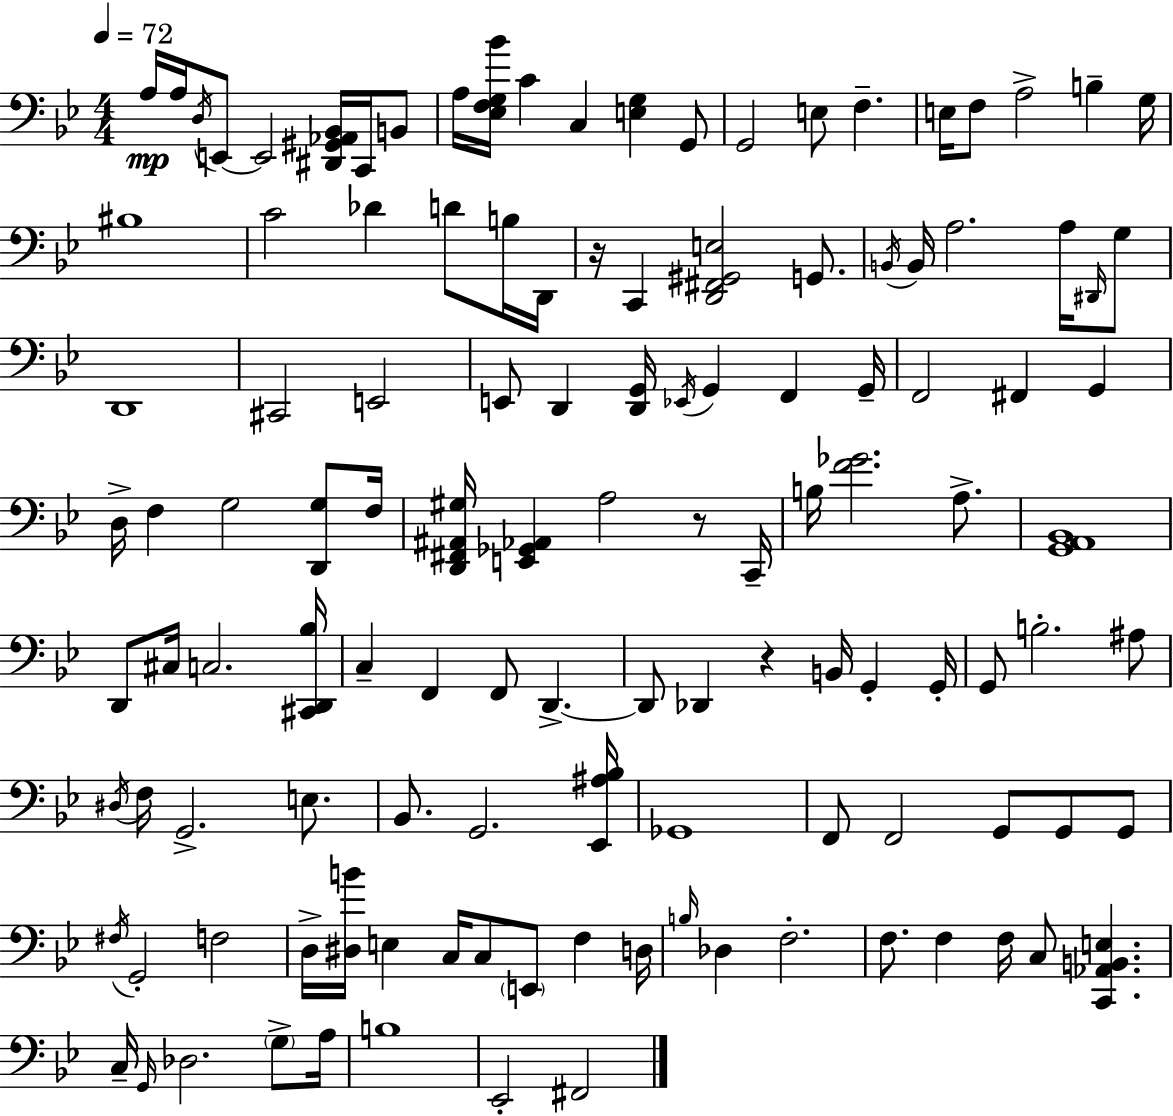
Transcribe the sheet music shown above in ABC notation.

X:1
T:
M:4/4
L:1/8
Q:1/4=72
K:Bb clef=bass
!mp!A,/2 A,/2 {/D,/2} =E,,- =E,,4 [^D,,^G,,_A,,B,,]/2 C,,/2 =B,, | A,/2 [E,F,G,B]/2 C2 C,2 [=E,G,]2 G,, | G,,4 =E, !tenuto!F,3 | =E,/2 F, !accent!A,4 !tenuto!=B,2 G,/2 |
^B,8 | C4 _D2 =D =B,/2 =D,,/2 | z/2 C,,2 [D,,^F,,^G,,=E,]4 =G,,3/2 | {/=B,,/2} =B,,/2 A,6 A,/2 {^D,,/2} G, |
D,,8 | ^C,,4 =E,,4 | =E,, D,,2 [D,,G,,]/2 {/_E,,/2} G,,2 F,,2 !tenuto!G,,/2 | F,,4 ^F,,2 G,,2 |
!accent!D,/2 F,2 G,4 [D,,G,] F,/2 | [D,,^F,,^A,,^G,]/2 [=E,,_G,,_A,,]2 =A,4 z !tenuto!C,,/2 | =B,/2 [F_G]6 !accent!A,3/2 | [G,,A,,B,,]8 |
D,, ^C,/2 =C,6 [^C,,D,,B,]/2 | !tenuto!C,2 F,,2 F,, !accent!D,,3- | D,, _D,,2 z2 =B,,/2 .G,,2 .G,,/2 | G,, .=B,6 ^A, |
{/^D,/2} F,/2 !accent!G,,6 =E,3/2 | B,,3/2 G,,6 [E,,^A,B,]/2 | _G,,8 | F,, F,,4 G,, G,, G,, |
{/^F,/2} .G,,4 =F,4 | !accent!D,/2 [^D,=B]/2 =E,2 C,/2 C, =E,, F,2 =D,/2 | {=B,/2} _D,2 .F,6 | F,3/2 F,2 F,/2 C, [C,,_A,,=B,,=E,]3 |
!tenuto!C,/2 {G,,/2} _D,6 !accent!G, A,/2 | =B,8 | .E,,4 ^F,,4 |]